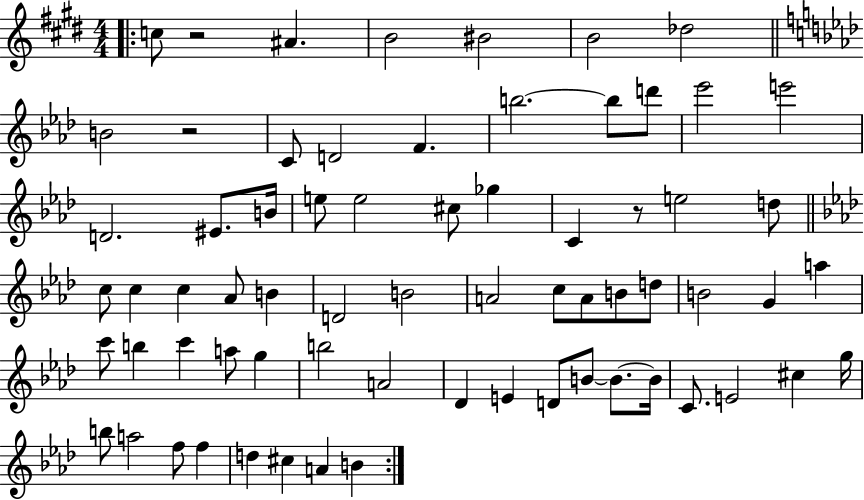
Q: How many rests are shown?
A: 3